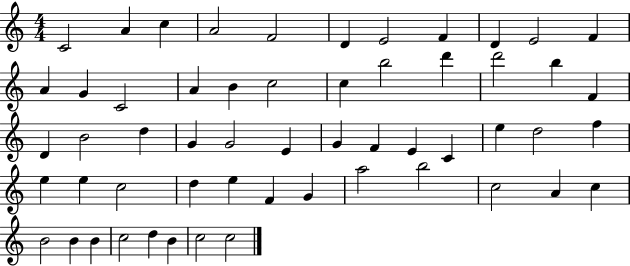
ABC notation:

X:1
T:
M:4/4
L:1/8
K:C
C4 A2 c2 | A4 F4 | D2 E4 F2 | D2 E4 F2 |
A2 G2 C4 | A2 B2 c4 | c2 b4 d'2 | d'4 b2 F2 |
D2 B4 d2 | G2 G4 E2 | G2 F2 E2 C2 | e2 d4 f2 |
e2 e2 c4 | d2 e2 F2 G2 | a4 b4 | c4 A2 c2 |
B4 B2 B2 | c4 d2 B2 | c4 c4 |]